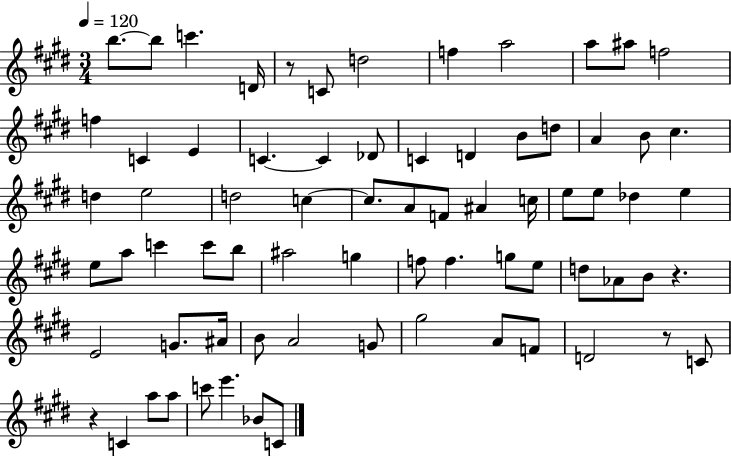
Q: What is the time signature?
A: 3/4